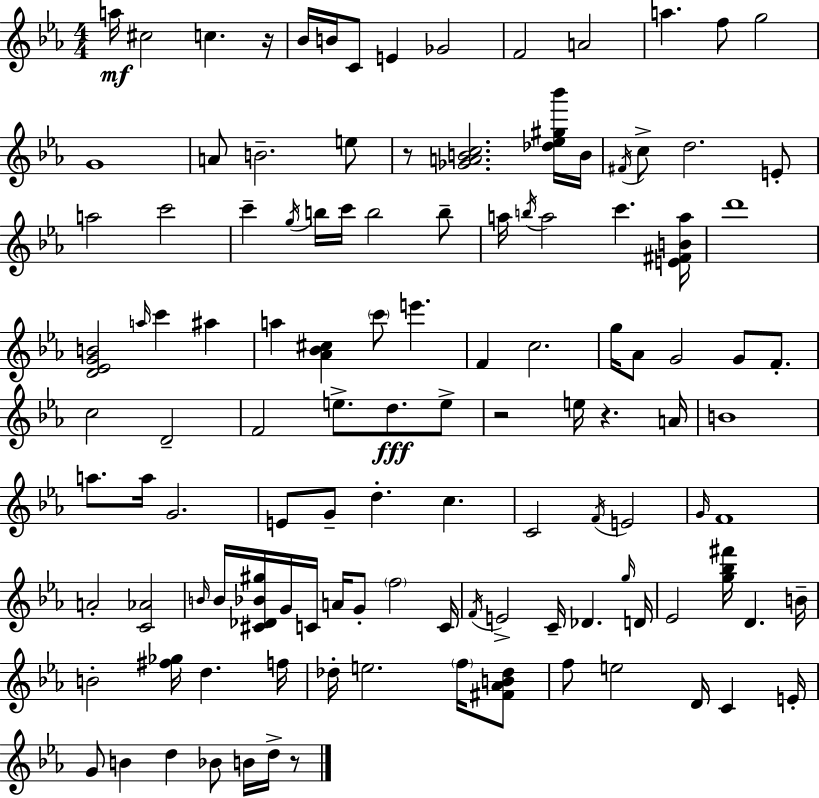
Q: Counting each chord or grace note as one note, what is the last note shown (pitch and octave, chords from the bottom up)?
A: D5